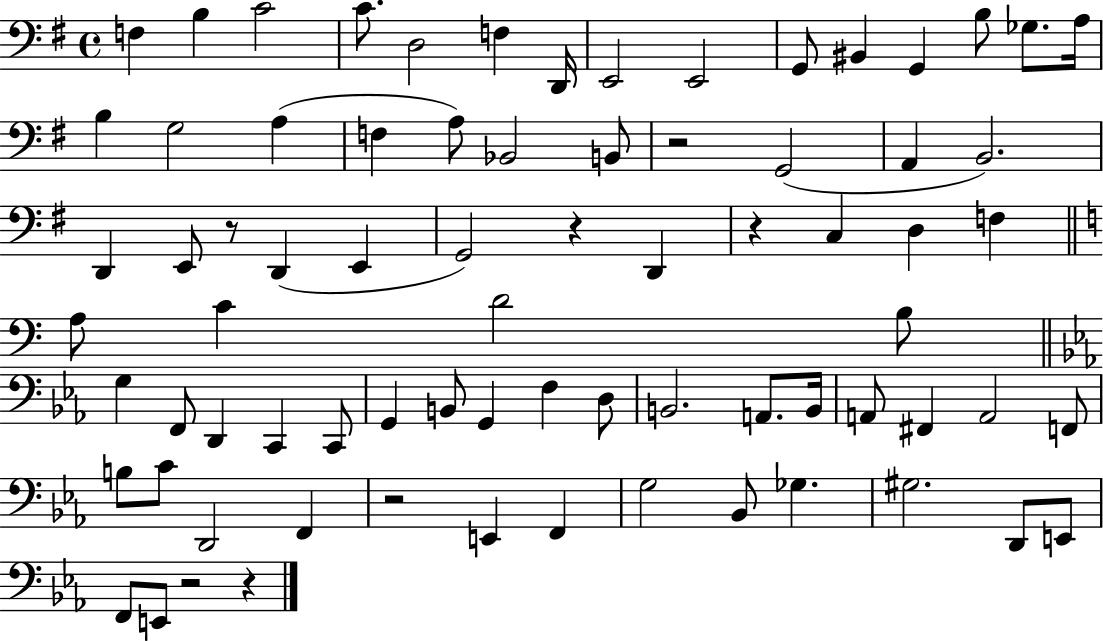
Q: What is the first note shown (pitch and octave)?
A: F3